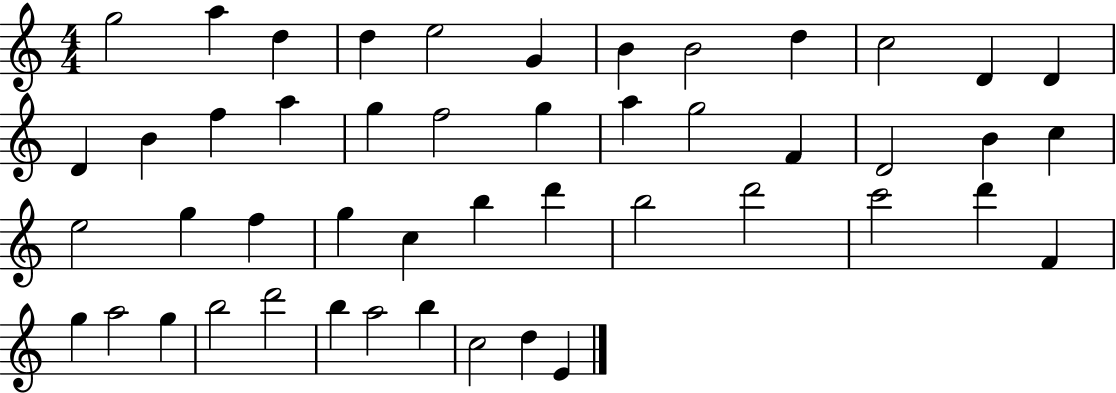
G5/h A5/q D5/q D5/q E5/h G4/q B4/q B4/h D5/q C5/h D4/q D4/q D4/q B4/q F5/q A5/q G5/q F5/h G5/q A5/q G5/h F4/q D4/h B4/q C5/q E5/h G5/q F5/q G5/q C5/q B5/q D6/q B5/h D6/h C6/h D6/q F4/q G5/q A5/h G5/q B5/h D6/h B5/q A5/h B5/q C5/h D5/q E4/q